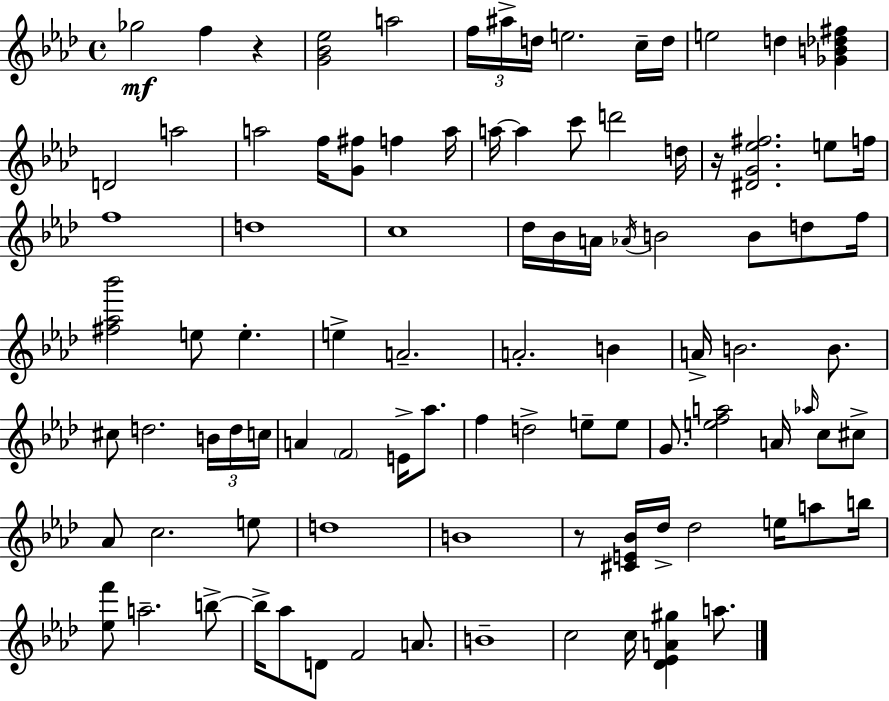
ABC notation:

X:1
T:
M:C
L:1/8
K:Ab
!mf!_g4 f2 z2 | [GBe]4 =a4 | (3f/2 !accent!^a/2 =d/2 =e6 !tenuto!c/2 =d/2 | =e4 =d2 [_G=B_d^f]2 |
=D4 =a4 | =a4 f/2 [G^f] =f2 =a/2 | =a/2- =a2 c' =d'4 =d/2 | z/2 [^DGe^f]6 =e =f/2 |
f8 | =d8 | c8 | d/2 B/2 =A/2 {/_A/2} =B4 =B =d f/2 |
[^fab']4 =e .=e3 | !accent!=e2 !tenuto!=A6 | .=A6 =B2 | !accent!=A/2 =B6 =B3/2 |
^c =d6 (3=B/2 =d/2 =c/2 | =A2 F4 !accent!=E/2 _a3/2 | f2 !accent!=d4 !tenuto!=e =e | G3/2 [=ef=a]4 =A/2 {_a/2} c !accent!^c |
A c6 =e | =d8 | =B8 | z [^C=EB]/2 !accent!d/2 d4 =e/2 =a =b/2 |
[ef'] !tenuto!=a6 !accent!=b- | !accent!=b/2 a =D F4 =A3/2 | !tenuto!=B8 | c4 c/2 [DE=A^g]2 =a3/2 |]